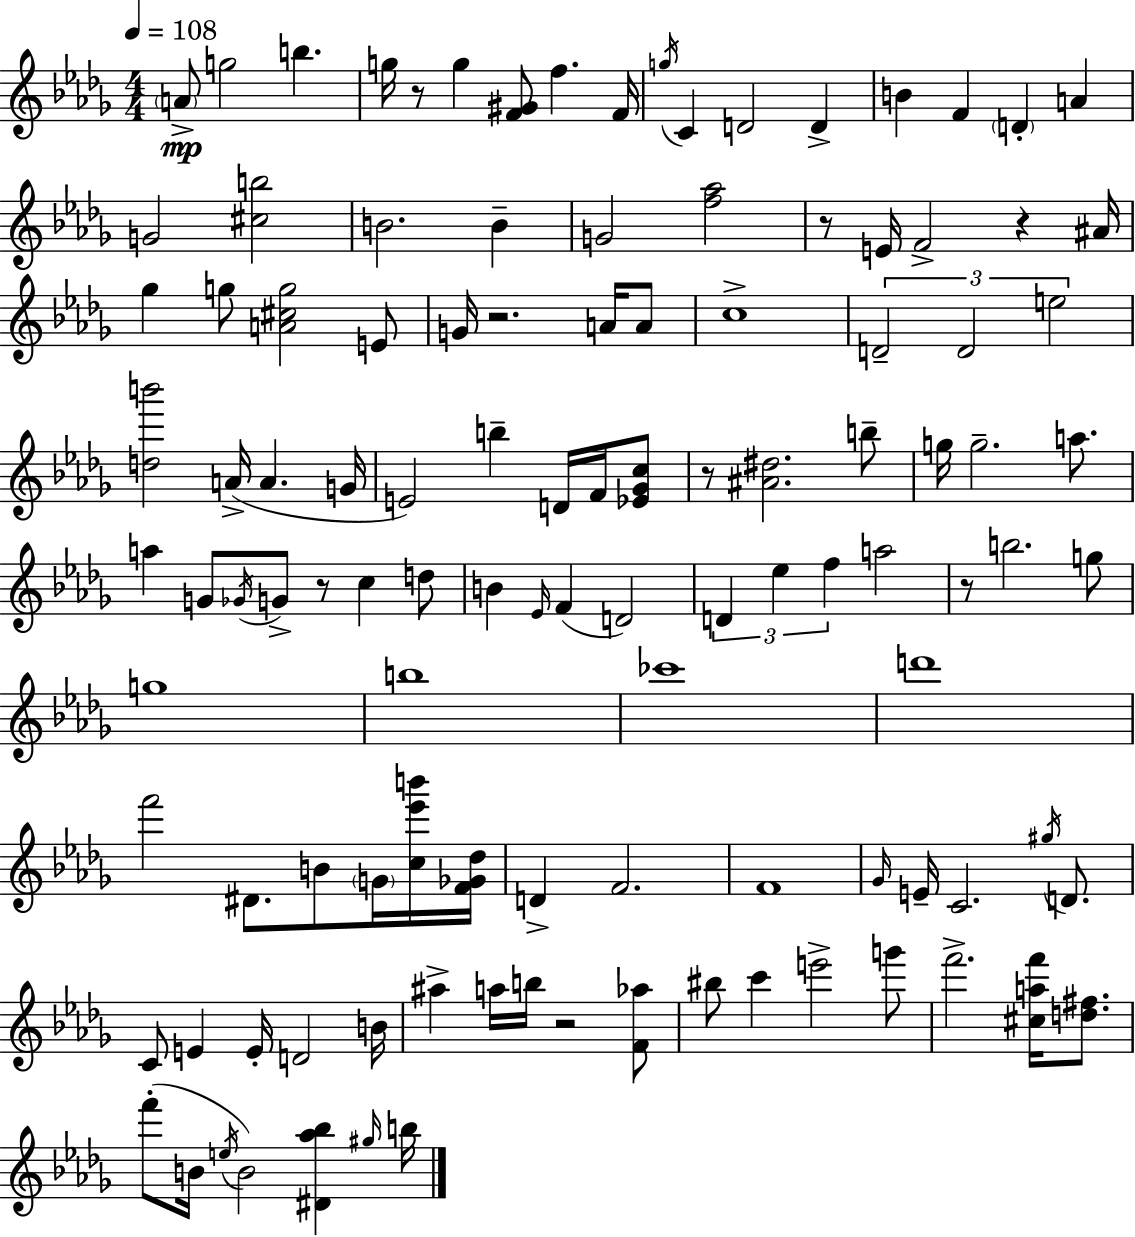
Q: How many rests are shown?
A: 8